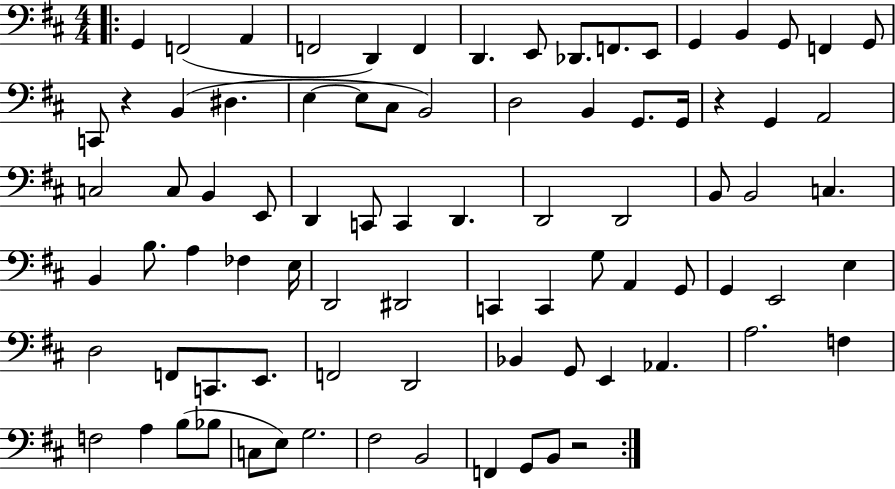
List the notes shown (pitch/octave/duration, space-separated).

G2/q F2/h A2/q F2/h D2/q F2/q D2/q. E2/e Db2/e. F2/e. E2/e G2/q B2/q G2/e F2/q G2/e C2/e R/q B2/q D#3/q. E3/q E3/e C#3/e B2/h D3/h B2/q G2/e. G2/s R/q G2/q A2/h C3/h C3/e B2/q E2/e D2/q C2/e C2/q D2/q. D2/h D2/h B2/e B2/h C3/q. B2/q B3/e. A3/q Fb3/q E3/s D2/h D#2/h C2/q C2/q G3/e A2/q G2/e G2/q E2/h E3/q D3/h F2/e C2/e. E2/e. F2/h D2/h Bb2/q G2/e E2/q Ab2/q. A3/h. F3/q F3/h A3/q B3/e Bb3/e C3/e E3/e G3/h. F#3/h B2/h F2/q G2/e B2/e R/h